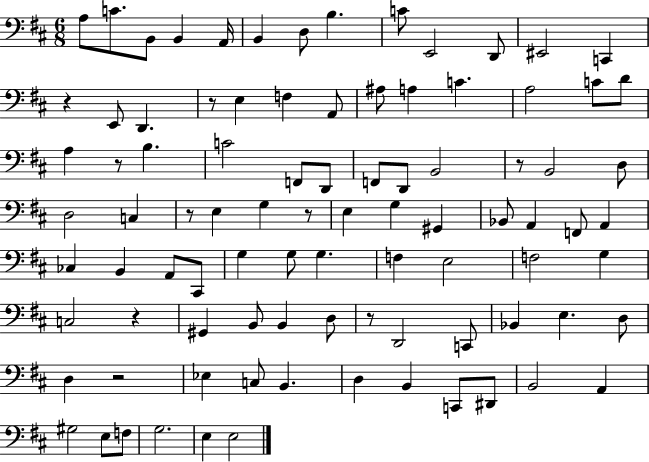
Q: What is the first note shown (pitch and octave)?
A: A3